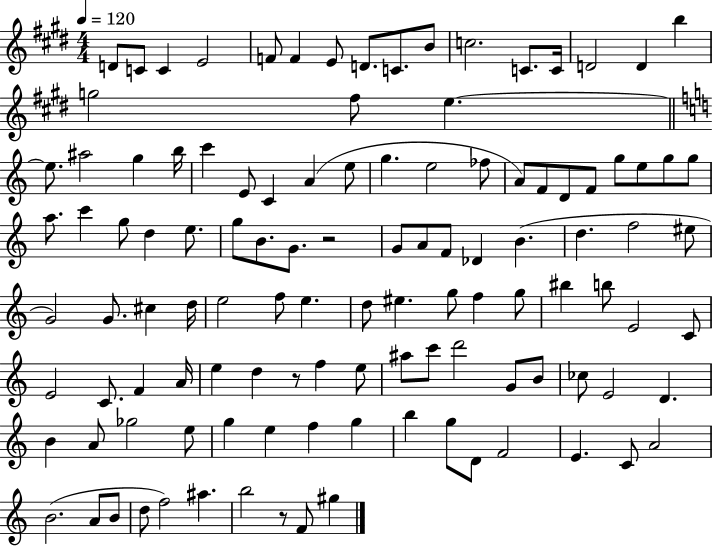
D4/e C4/e C4/q E4/h F4/e F4/q E4/e D4/e. C4/e. B4/e C5/h. C4/e. C4/s D4/h D4/q B5/q G5/h F#5/e E5/q. E5/e. A#5/h G5/q B5/s C6/q E4/e C4/q A4/q E5/e G5/q. E5/h Fb5/e A4/e F4/e D4/e F4/e G5/e E5/e G5/e G5/e A5/e. C6/q G5/e D5/q E5/e. G5/e B4/e. G4/e. R/h G4/e A4/e F4/e Db4/q B4/q. D5/q. F5/h E#5/e G4/h G4/e. C#5/q D5/s E5/h F5/e E5/q. D5/e E#5/q. G5/e F5/q G5/e B#5/q B5/e E4/h C4/e E4/h C4/e. F4/q A4/s E5/q D5/q R/e F5/q E5/e A#5/e C6/e D6/h G4/e B4/e Cb5/e E4/h D4/q. B4/q A4/e Gb5/h E5/e G5/q E5/q F5/q G5/q B5/q G5/e D4/e F4/h E4/q. C4/e A4/h B4/h. A4/e B4/e D5/e F5/h A#5/q. B5/h R/e F4/e G#5/q